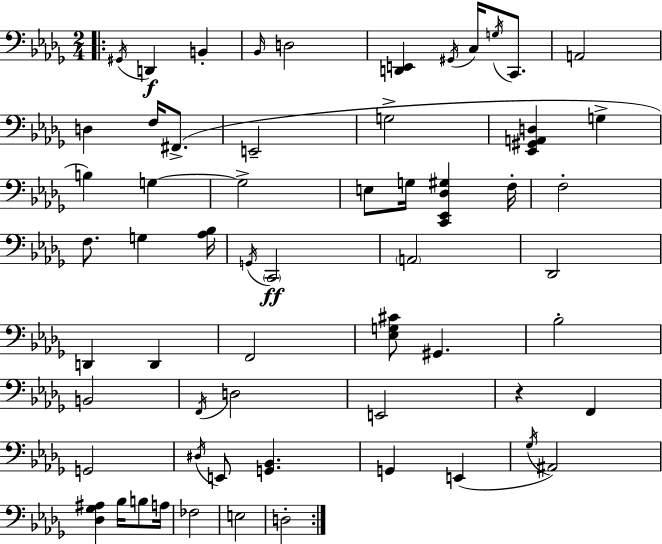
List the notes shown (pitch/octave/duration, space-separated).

{G#2/s} D2/q B2/q {Bb2/s} D3/h [D2,E2]/q {G#2/s} C3/s {G3/s} C2/e. A2/h D3/q F3/s F#2/e. E2/h G3/h [Eb2,G#2,A2,D3]/q G3/q B3/q G3/q G3/h E3/e G3/s [C2,Eb2,Db3,G#3]/q F3/s F3/h F3/e. G3/q [Ab3,Bb3]/s {G2/s} C2/h A2/h Db2/h D2/q D2/q F2/h [Eb3,G3,C#4]/e G#2/q. Bb3/h B2/h {F2/s} D3/h E2/h R/q F2/q G2/h {D#3/s} E2/e [G2,Bb2]/q. G2/q E2/q {Gb3/s} A#2/h [Db3,Gb3,A#3]/q Bb3/s B3/e A3/s Fb3/h E3/h D3/h